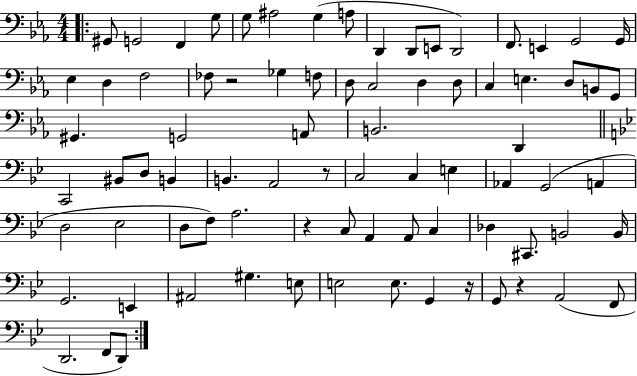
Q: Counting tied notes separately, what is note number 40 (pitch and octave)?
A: B2